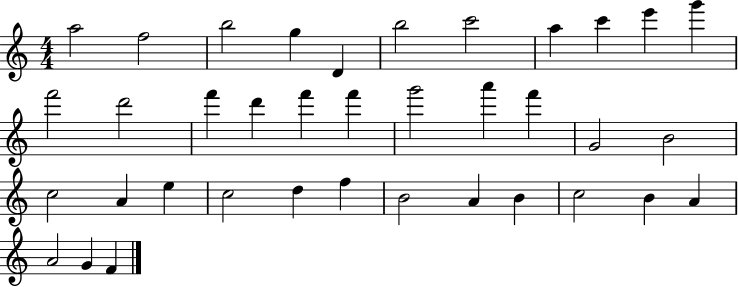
{
  \clef treble
  \numericTimeSignature
  \time 4/4
  \key c \major
  a''2 f''2 | b''2 g''4 d'4 | b''2 c'''2 | a''4 c'''4 e'''4 g'''4 | \break f'''2 d'''2 | f'''4 d'''4 f'''4 f'''4 | g'''2 a'''4 f'''4 | g'2 b'2 | \break c''2 a'4 e''4 | c''2 d''4 f''4 | b'2 a'4 b'4 | c''2 b'4 a'4 | \break a'2 g'4 f'4 | \bar "|."
}